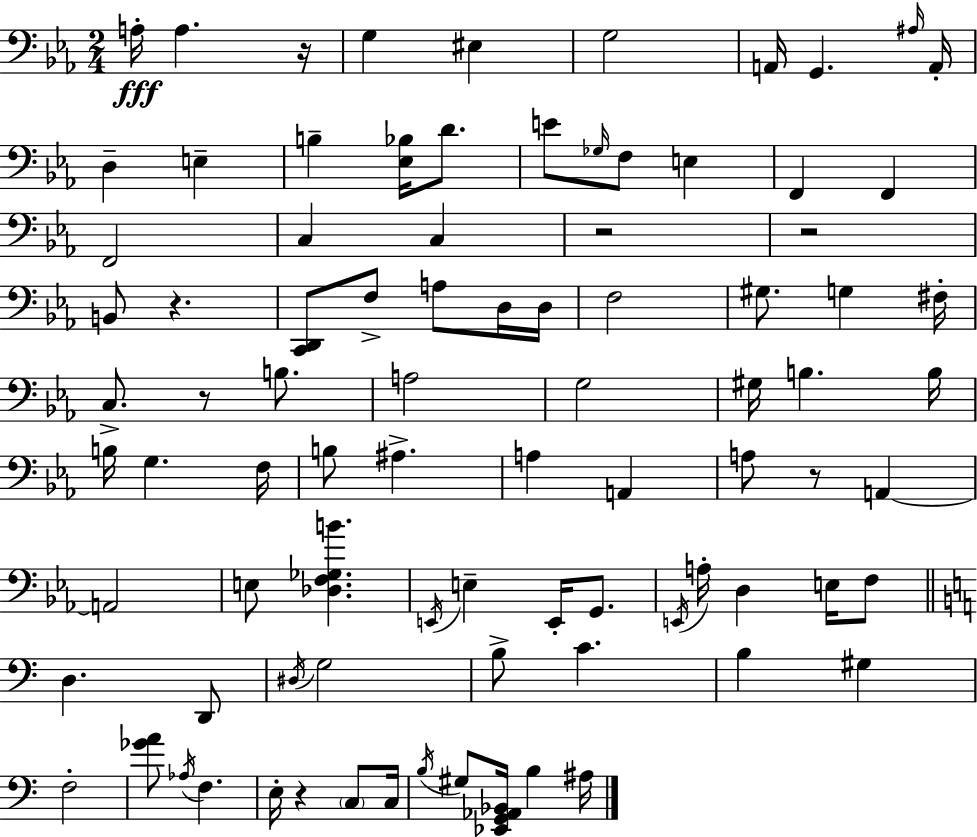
{
  \clef bass
  \numericTimeSignature
  \time 2/4
  \key c \minor
  a16-.\fff a4. r16 | g4 eis4 | g2 | a,16 g,4. \grace { ais16 } a,16-. | \break d4-- e4-- | b4-- <ees bes>16 d'8. | e'8 \grace { ges16 } f8 e4 | f,4 f,4 | \break f,2 | c4 c4 | r2 | r2 | \break b,8 r4. | <c, d,>8 f8-> a8 d16 d16 | f2 | gis8. g4 fis16-. | \break c8.-> r8 b8. | a2 | g2 | gis16 b4. b16 | \break b16 g4. f16 | b8 ais4.-> | a4 a,4 | a8 r8 a,4~ | \break a,2 | e8 <des f ges b'>4. | \acciaccatura { e,16 } e4-- e,16-. g,8. | \acciaccatura { e,16 } a16-. d4 e16 f8 | \break \bar "||" \break \key c \major d4. d,8 | \acciaccatura { dis16 } g2 | b8-> c'4. | b4 gis4 | \break f2-. | <ges' a'>8 \acciaccatura { aes16 } f4. | e16-. r4 \parenthesize c8 c16 | \acciaccatura { b16 } gis8 <ees, g, aes, bes,>16 b4 ais16 | \break \bar "|."
}